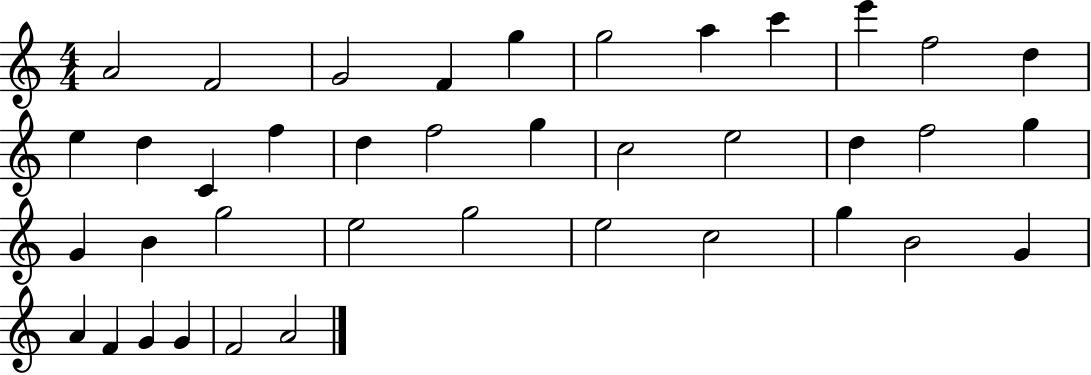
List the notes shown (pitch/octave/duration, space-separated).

A4/h F4/h G4/h F4/q G5/q G5/h A5/q C6/q E6/q F5/h D5/q E5/q D5/q C4/q F5/q D5/q F5/h G5/q C5/h E5/h D5/q F5/h G5/q G4/q B4/q G5/h E5/h G5/h E5/h C5/h G5/q B4/h G4/q A4/q F4/q G4/q G4/q F4/h A4/h